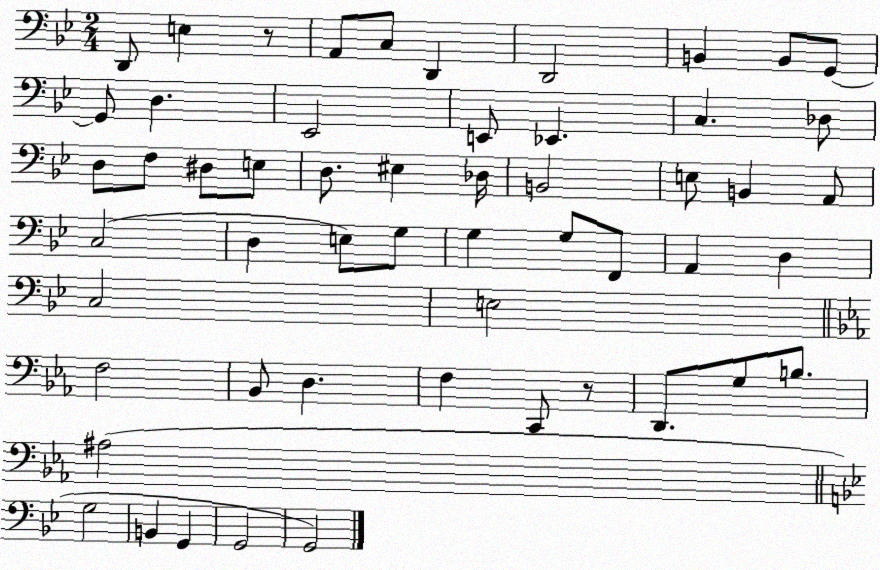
X:1
T:
M:2/4
L:1/8
K:Bb clef=bass
D,, =E,2 z | A,, C, D,,2 | D,,4 | =B,,2 =B,, G,,- |
G,, D,3 | E,,4 | =E,, _E,,3 | C,3 _D, |
D, F, ^D, =E, | D,3/2 ^E,2 _D,/2 | =B,,4 | =E, =B,,2 A,, |
(C,4 | D,2 =E,) G, | G,2 G, F,, | A,,2 D,2 |
C,4 | =E,4 ||
K:Eb clef=bass
F,4 | B,, D,3 | F,2 C,, z | D,,3/2 G, =B,3/2 |
(^A,4 ||
K:Bb clef=bass
G,4 | =B,,2 G,,2 | G,,4 | G,,4) |]